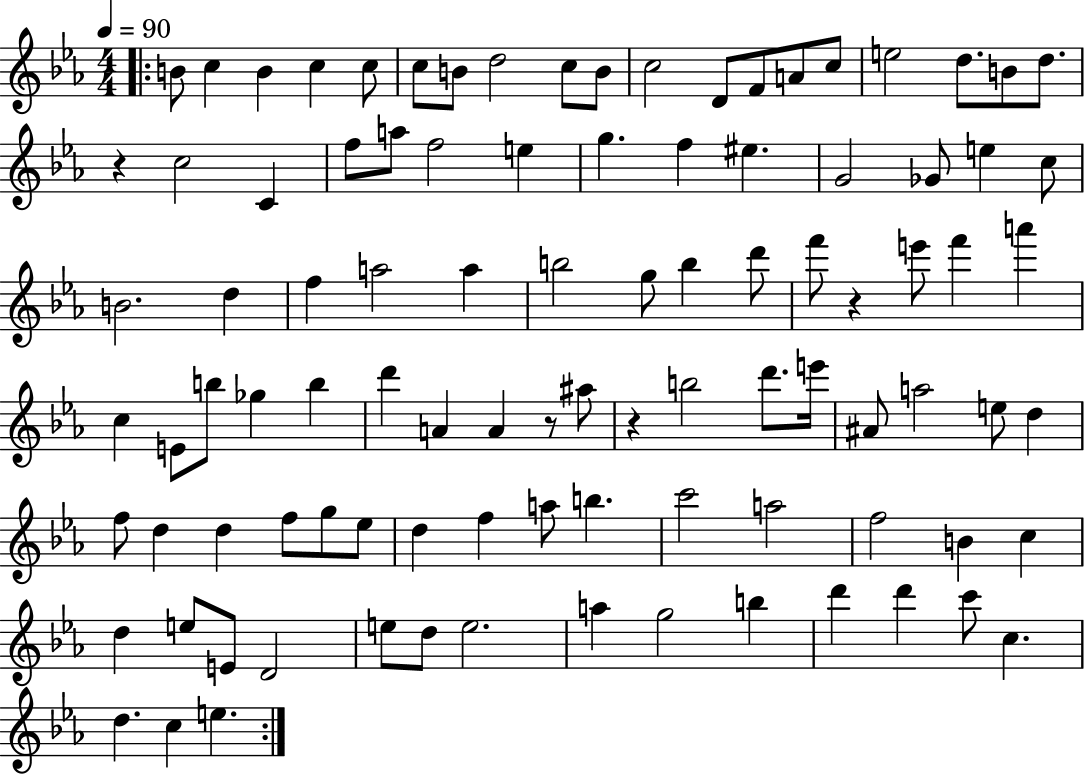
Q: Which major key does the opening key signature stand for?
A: Eb major